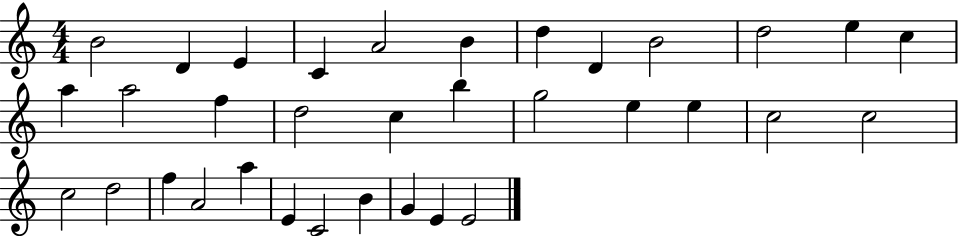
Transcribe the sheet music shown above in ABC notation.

X:1
T:
M:4/4
L:1/8
K:C
B4 D2 E2 | C2 A4 B2 | d2 D2 B4 | d4 e2 c2 |
a2 a4 f2 | d4 c2 b2 | g4 e2 e2 | c4 c4 |
c4 d4 | f2 A4 a2 | E2 C4 B2 | G2 E2 E4 |]